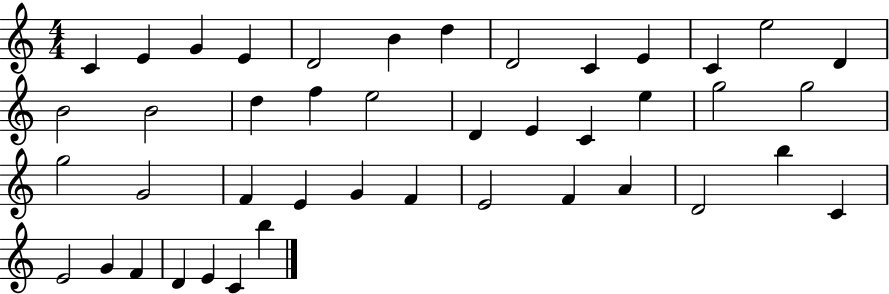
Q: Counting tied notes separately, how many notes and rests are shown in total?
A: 43